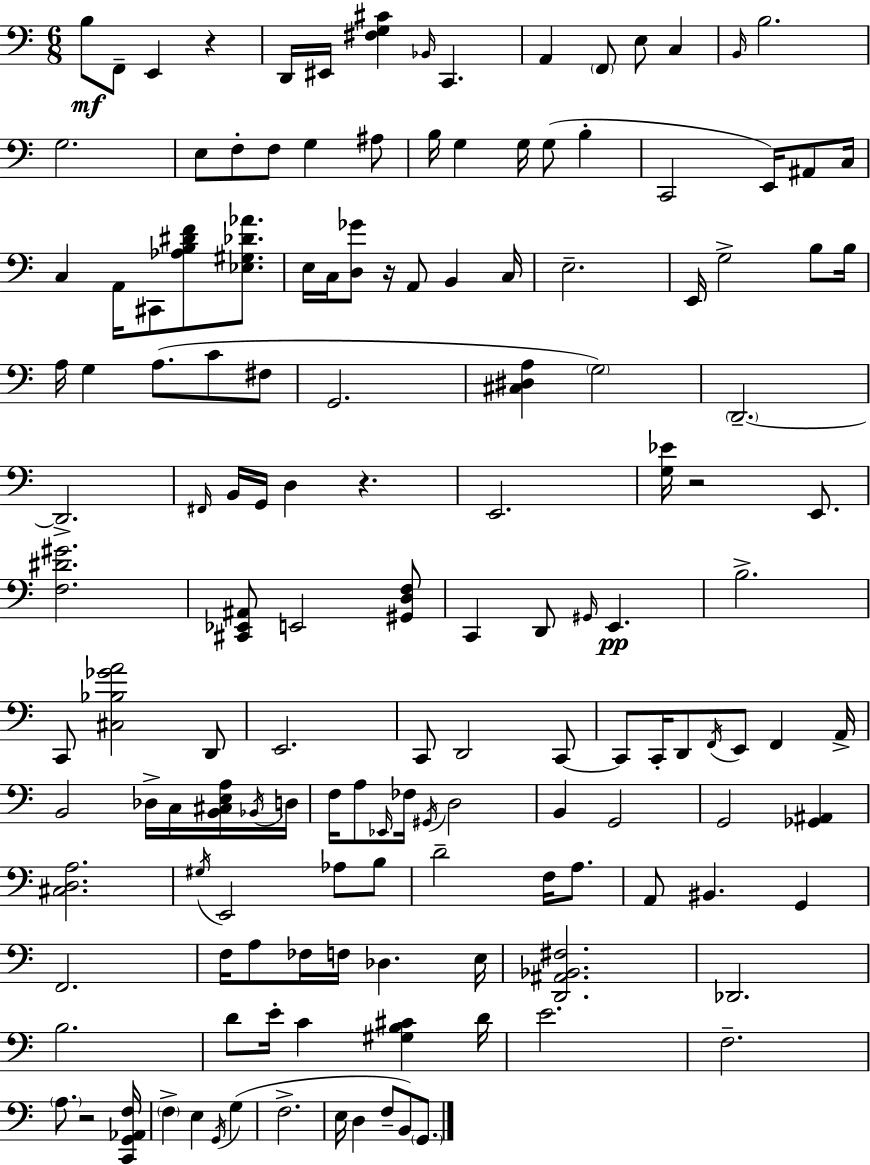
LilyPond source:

{
  \clef bass
  \numericTimeSignature
  \time 6/8
  \key c \major
  b8\mf f,8-- e,4 r4 | d,16 eis,16 <fis g cis'>4 \grace { bes,16 } c,4. | a,4 \parenthesize f,8 e8 c4 | \grace { b,16 } b2. | \break g2. | e8 f8-. f8 g4 ais8 | b16 g4 g16 g8( b4-. | c,2 e,16) ais,8 c16 | \break c4 a,16 cis,8 <aes b dis' f'>8 <ees gis des' aes'>8. | e16 c16 <d ges'>8 r16 a,8 b,4 c16 | e2.-- | e,16 g2-> b8 b16 | \break a16 g4 a8.( c'8 fis8 | g,2. | <cis dis a>4 \parenthesize g2) | \parenthesize d,2.--~ | \break d,2.-> | \grace { fis,16 } b,16 g,16 d4 r4. | e,2. | <g ees'>16 r2 e,8. | \break <f dis' gis'>2. | <cis, ees, ais,>8 e,2 <gis, d f>8 | c,4 d,8 \grace { gis,16 } e,4.\pp | b2.-> | \break c,8 <cis bes ges' a'>2 d,8 | e,2. | c,8 d,2 c,8~ | c,8 c,16-. d,8 \acciaccatura { f,16 } e,8 f,4 a,16-> | \break b,2 des16-> c16 <b, cis e a>16 \acciaccatura { bes,16 } d16 | f16 a8 \grace { ees,16 } fes16 \acciaccatura { gis,16 } d2 | b,4 g,2 | g,2 <ges, ais,>4 | \break <cis d a>2. | \acciaccatura { gis16 } e,2 aes8 b8 | d'2-- f16 a8. | a,8 bis,4. g,4 | \break f,2. | f16 a8 fes16 f16 des4. e16 | <d, ais, bes, fis>2. | des,2. | \break b2. | d'8 e'16-. c'4 <gis b cis'>4 d'16 | e'2. | f2.-- | \break \parenthesize a8. r2 <c, g, aes, f>16 | \parenthesize f4-> e4 \acciaccatura { g,16 } g4( | f2.-> | e16 d4 f8-- b,8) \parenthesize g,8. | \break \bar "|."
}